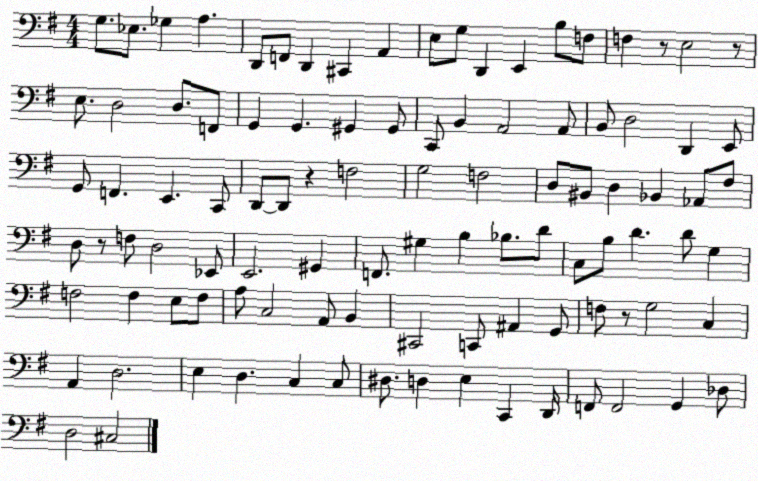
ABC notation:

X:1
T:
M:4/4
L:1/8
K:G clef=bass
G,3/2 _E,3/2 _G,2 A,3 | D,, =F,, D,,2 ^C,,2 A,,2 | E, G, D,,2 E,,2 B, =F, | =F,2 z E,4 z |
E,3/2 D,4 D,3/2 =F,, | G,,2 G,,3 ^G,,2 ^G,, | C,, B,,2 A,,4 A,, | B,, D,4 D,,2 E,, |
G,, =F,,3 E,,3 C,, | D,,- D,, z2 =F,4 | G,4 =F,4 | D, ^B,, D,2 _B,,2 _A,, F, |
D, z =F, D,4 _E,, | E,,6 ^G,,2 | =F,,3/2 ^G,2 B,2 _B,3/2 D | C, B, D3 D G,2 |
=F,4 =F,2 E, =F, | A, C,4 A,, B,,2 | ^C,,4 =C,, ^A,,2 G,, | =F, z G,4 C,2 |
A,,2 D,6 | E,2 D,3 C,2 C, | ^D,3/2 =D,2 E,2 C,,2 =D,,/2 | =F,, =F,,4 G,,2 _D, |
D,4 ^C,4 |]